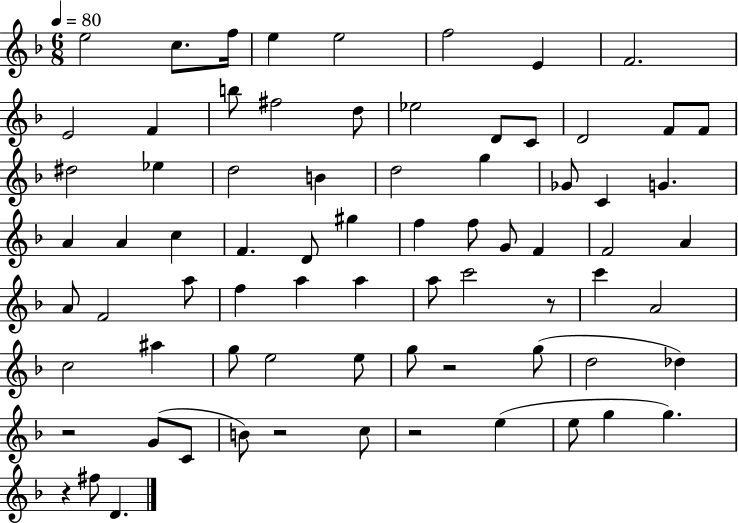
E5/h C5/e. F5/s E5/q E5/h F5/h E4/q F4/h. E4/h F4/q B5/e F#5/h D5/e Eb5/h D4/e C4/e D4/h F4/e F4/e D#5/h Eb5/q D5/h B4/q D5/h G5/q Gb4/e C4/q G4/q. A4/q A4/q C5/q F4/q. D4/e G#5/q F5/q F5/e G4/e F4/q F4/h A4/q A4/e F4/h A5/e F5/q A5/q A5/q A5/e C6/h R/e C6/q A4/h C5/h A#5/q G5/e E5/h E5/e G5/e R/h G5/e D5/h Db5/q R/h G4/e C4/e B4/e R/h C5/e R/h E5/q E5/e G5/q G5/q. R/q F#5/e D4/q.